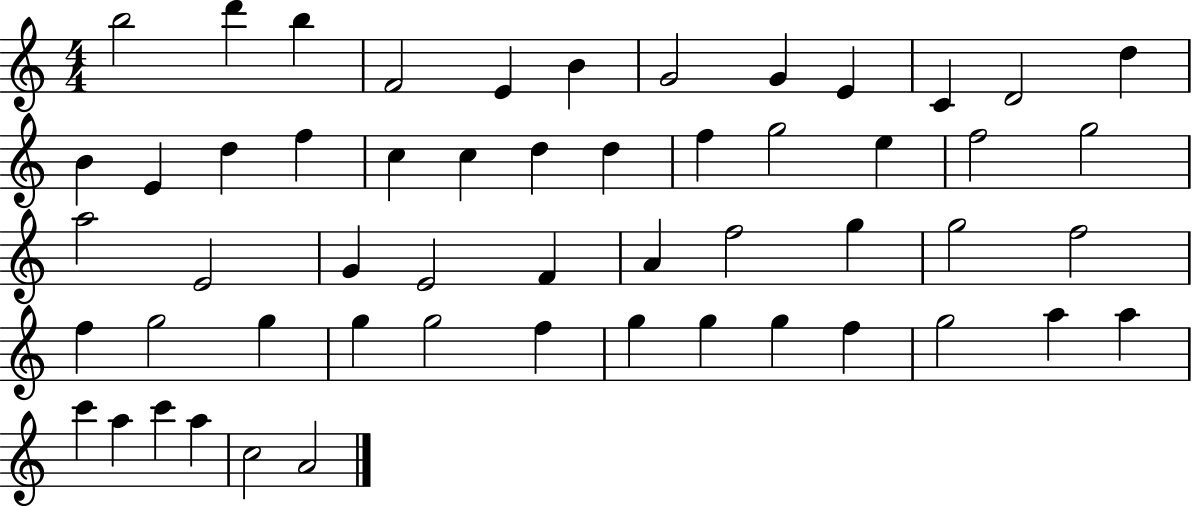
X:1
T:
M:4/4
L:1/8
K:C
b4 d'2 b2 | F4 E2 B2 | G4 G2 E2 | C2 D4 d2 |
B2 E2 d2 f2 | c2 c2 d2 d2 | f2 g4 e2 | f4 g4 |
a4 E4 | G2 E4 F2 | A2 f4 g2 | g4 f4 |
f2 g4 g2 | g2 g4 f2 | g2 g2 g2 f2 | g4 a2 a2 |
c'2 a2 c'2 a2 | c4 A4 |]